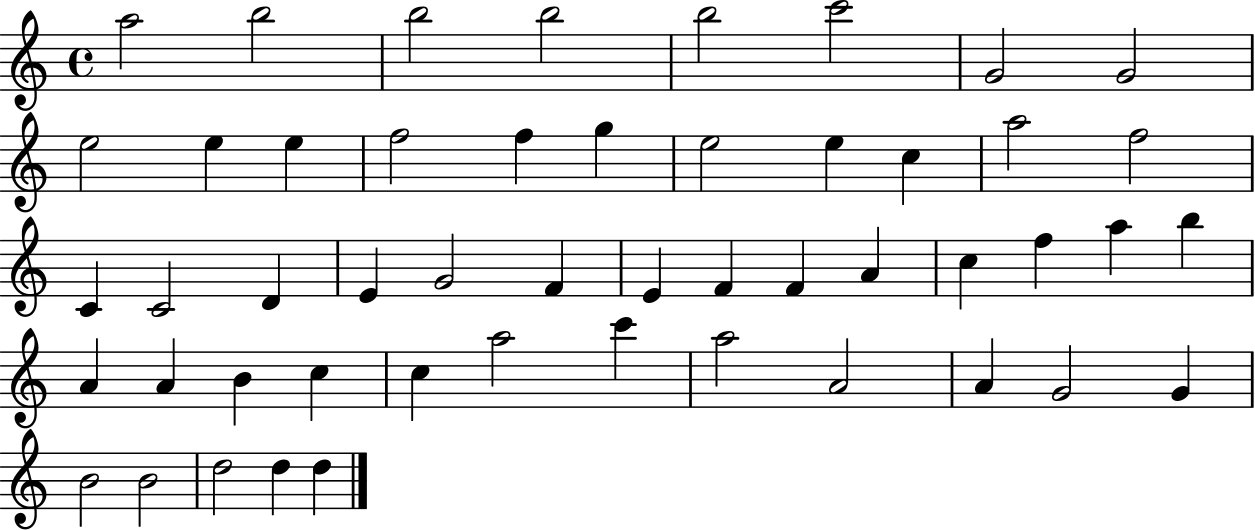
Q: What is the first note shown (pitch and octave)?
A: A5